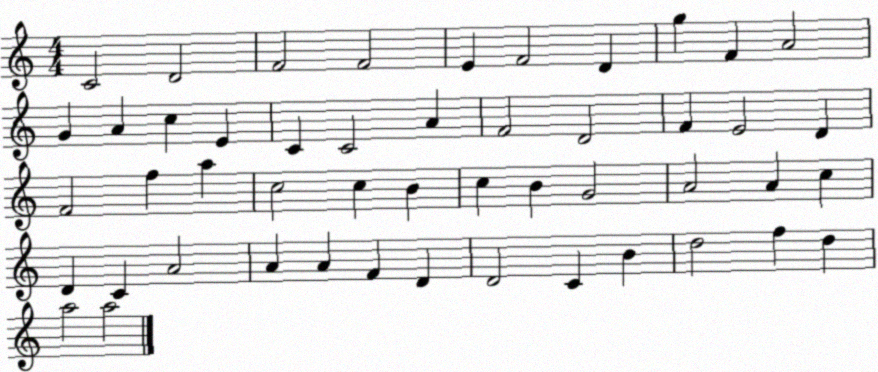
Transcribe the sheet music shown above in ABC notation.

X:1
T:
M:4/4
L:1/8
K:C
C4 D4 | F4 F4 | E2 F4 D2 | g2 F2 A4 |
G2 A2 c2 E2 | C2 C4 A2 | F4 D4 | F2 E4 D2 |
F4 f2 a2 | c4 c2 B2 | c2 B2 G4 | A4 A2 c2 |
D2 C2 A4 | A2 A2 F2 D2 | D4 C2 B2 | d4 f2 d2 |
a4 a4 |]